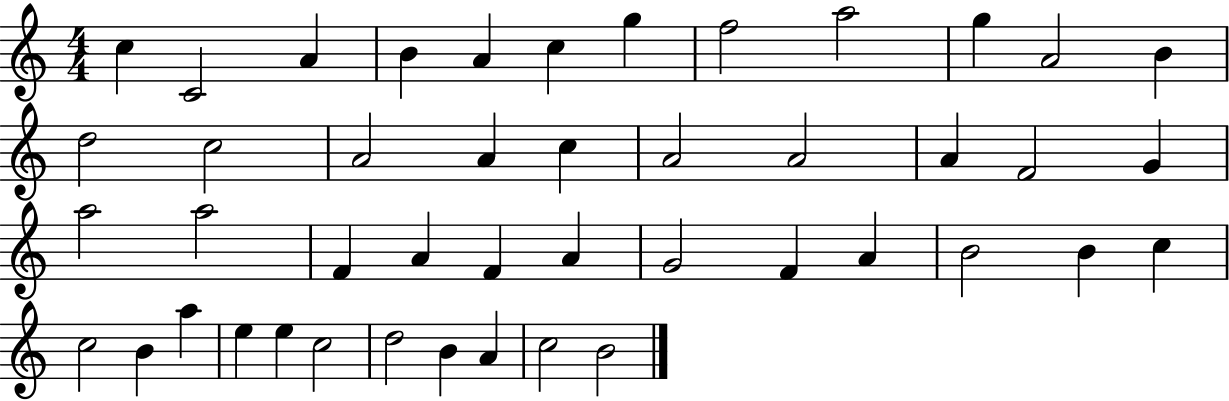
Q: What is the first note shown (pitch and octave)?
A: C5